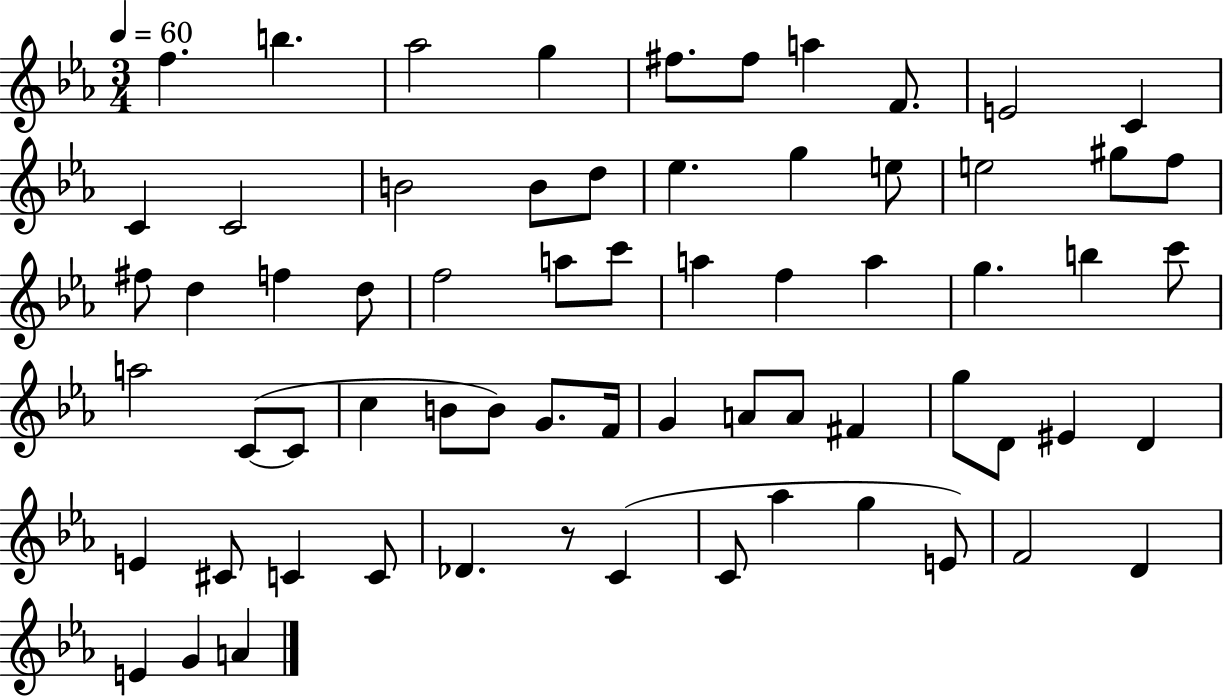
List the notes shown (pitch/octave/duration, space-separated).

F5/q. B5/q. Ab5/h G5/q F#5/e. F#5/e A5/q F4/e. E4/h C4/q C4/q C4/h B4/h B4/e D5/e Eb5/q. G5/q E5/e E5/h G#5/e F5/e F#5/e D5/q F5/q D5/e F5/h A5/e C6/e A5/q F5/q A5/q G5/q. B5/q C6/e A5/h C4/e C4/e C5/q B4/e B4/e G4/e. F4/s G4/q A4/e A4/e F#4/q G5/e D4/e E#4/q D4/q E4/q C#4/e C4/q C4/e Db4/q. R/e C4/q C4/e Ab5/q G5/q E4/e F4/h D4/q E4/q G4/q A4/q